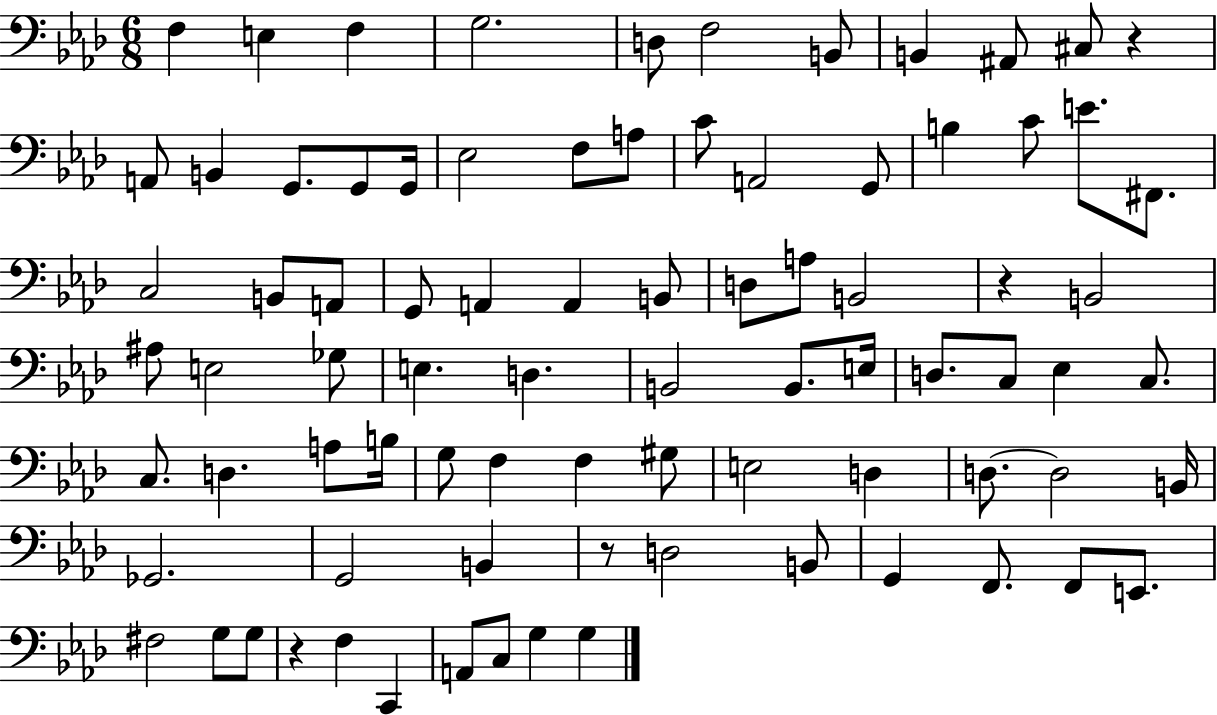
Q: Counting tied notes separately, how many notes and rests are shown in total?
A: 83